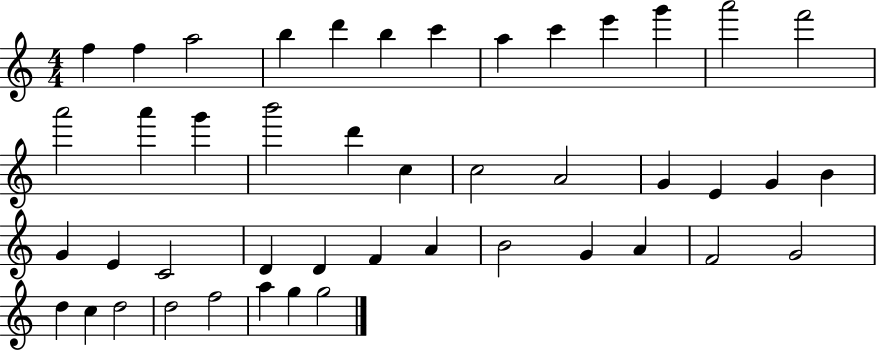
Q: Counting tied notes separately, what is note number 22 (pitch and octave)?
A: G4